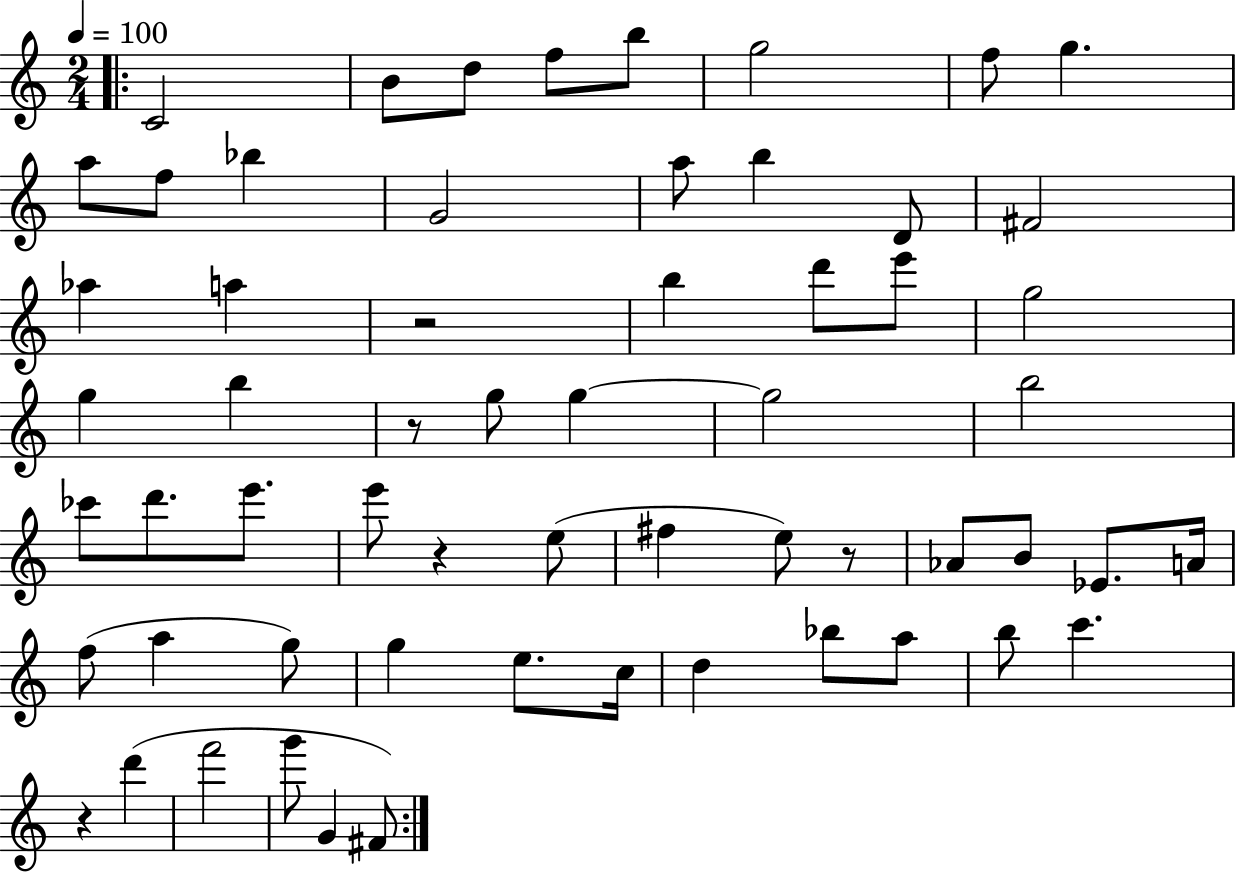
C4/h B4/e D5/e F5/e B5/e G5/h F5/e G5/q. A5/e F5/e Bb5/q G4/h A5/e B5/q D4/e F#4/h Ab5/q A5/q R/h B5/q D6/e E6/e G5/h G5/q B5/q R/e G5/e G5/q G5/h B5/h Cb6/e D6/e. E6/e. E6/e R/q E5/e F#5/q E5/e R/e Ab4/e B4/e Eb4/e. A4/s F5/e A5/q G5/e G5/q E5/e. C5/s D5/q Bb5/e A5/e B5/e C6/q. R/q D6/q F6/h G6/e G4/q F#4/e